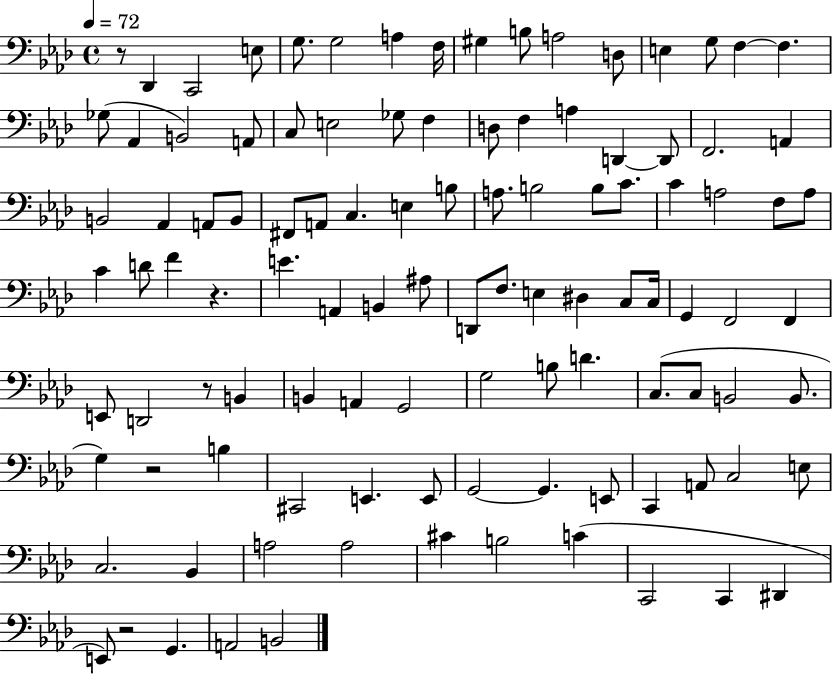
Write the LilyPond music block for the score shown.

{
  \clef bass
  \time 4/4
  \defaultTimeSignature
  \key aes \major
  \tempo 4 = 72
  r8 des,4 c,2 e8 | g8. g2 a4 f16 | gis4 b8 a2 d8 | e4 g8 f4~ f4. | \break ges8( aes,4 b,2) a,8 | c8 e2 ges8 f4 | d8 f4 a4 d,4~ d,8 | f,2. a,4 | \break b,2 aes,4 a,8 b,8 | fis,8 a,8 c4. e4 b8 | a8. b2 b8 c'8. | c'4 a2 f8 a8 | \break c'4 d'8 f'4 r4. | e'4. a,4 b,4 ais8 | d,8 f8. e4 dis4 c8 c16 | g,4 f,2 f,4 | \break e,8 d,2 r8 b,4 | b,4 a,4 g,2 | g2 b8 d'4. | c8.( c8 b,2 b,8. | \break g4) r2 b4 | cis,2 e,4. e,8 | g,2~ g,4. e,8 | c,4 a,8 c2 e8 | \break c2. bes,4 | a2 a2 | cis'4 b2 c'4( | c,2 c,4 dis,4 | \break e,8) r2 g,4. | a,2 b,2 | \bar "|."
}